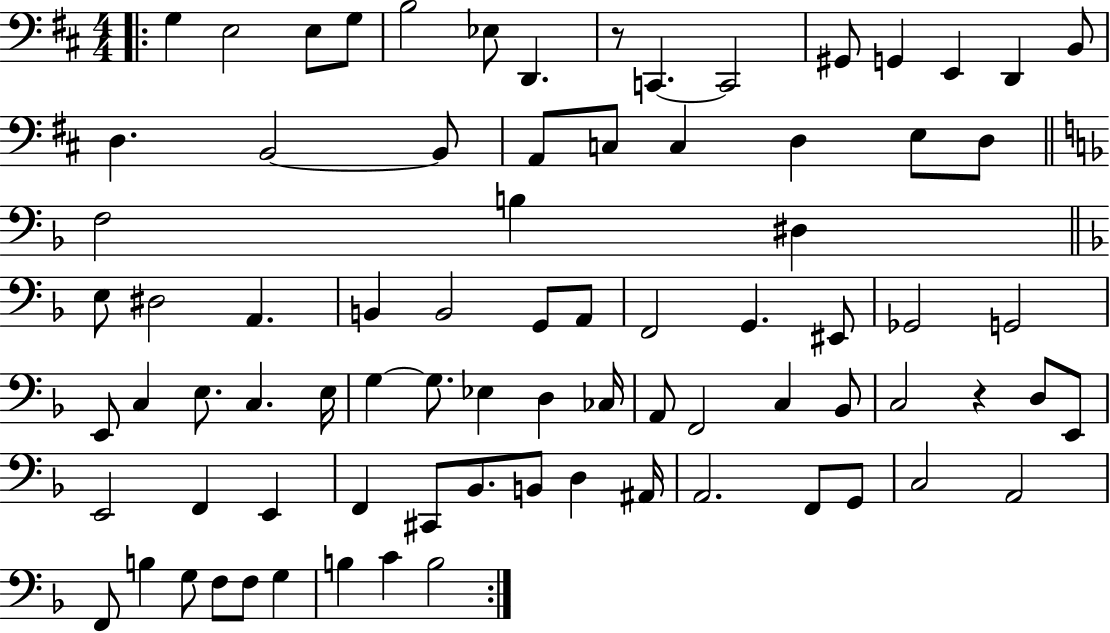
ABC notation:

X:1
T:
M:4/4
L:1/8
K:D clef=bass
|: G,2 E,4 E, G, | B,4 _E, D,,3 | z =C,,3- =C,,4 | ^G,, =G,,2 E,,2 D,,2 B,, |
D,3 B,,4- B,, | A,, =C, =C,2 D,2 E, D, ||
K:Dm clef=bass
F,4 =B,2 ^D,2 ||
K:Dm clef=bass
E, ^D,4 A,,3 | =B,,2 =B,,4 G,, A,, | F,,4 G,,3 ^E,, | _G,,4 =G,,4 |
E,, C,2 E,3/2 C,3 E,/2 | G,2- G,3/2 _E,2 D,2 _C,/2 | A,, F,,4 C,2 B,, | C,4 z2 D, E,, |
E,,4 F,,2 E,,2 | F,,2 ^C,, B,,3/2 =B,, D,2 ^A,,/2 | A,,6 F,, G,, | C,4 A,,4 |
F,, =B,2 G, F, F, G,2 | =B,2 C2 =B,4 :|